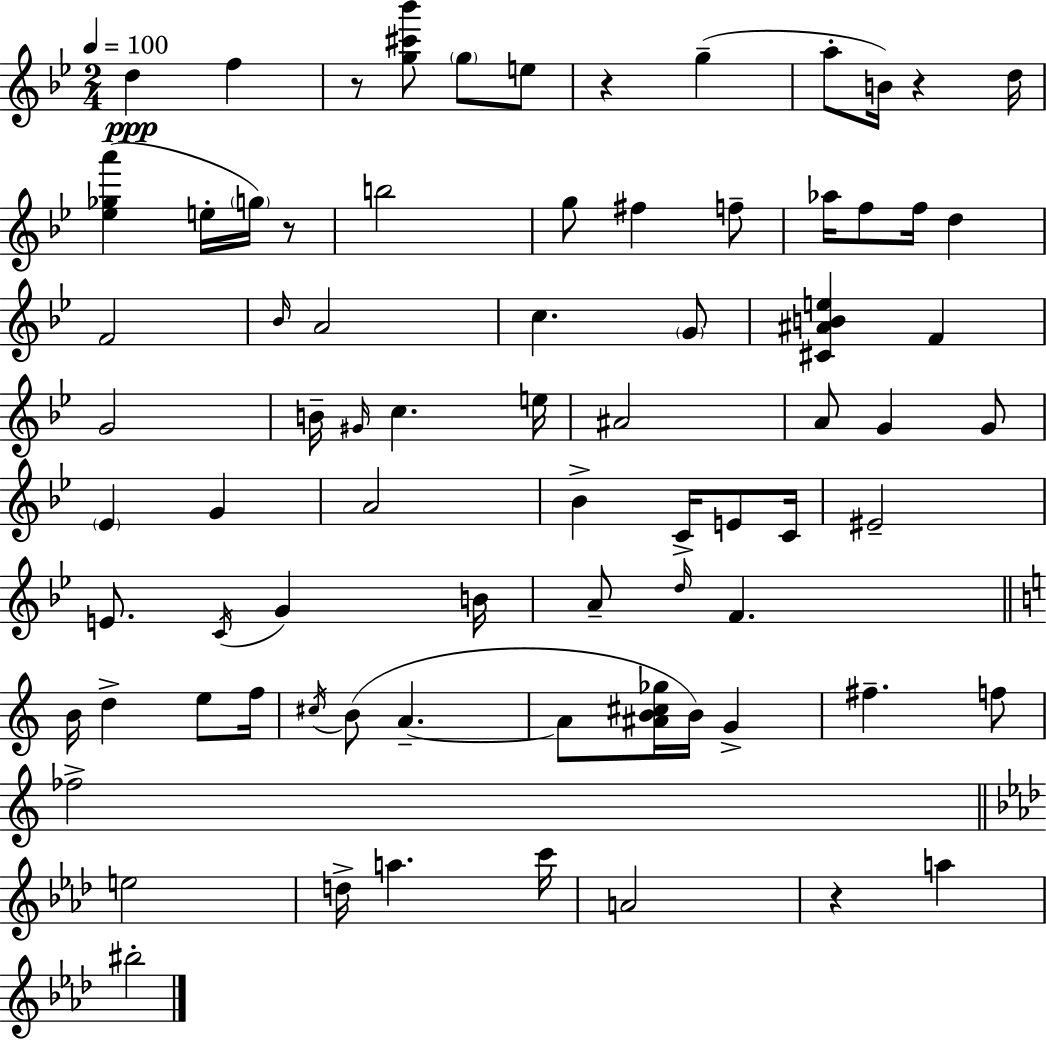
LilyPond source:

{
  \clef treble
  \numericTimeSignature
  \time 2/4
  \key g \minor
  \tempo 4 = 100
  d''4\ppp f''4 | r8 <g'' cis''' bes'''>8 \parenthesize g''8 e''8 | r4 g''4--( | a''8-. b'16) r4 d''16 | \break <ees'' ges'' a'''>4( e''16-. \parenthesize g''16) r8 | b''2 | g''8 fis''4 f''8-- | aes''16 f''8 f''16 d''4 | \break f'2 | \grace { bes'16 } a'2 | c''4. \parenthesize g'8 | <cis' ais' b' e''>4 f'4 | \break g'2 | b'16-- \grace { gis'16 } c''4. e''16 | ais'2 | a'8 g'4 g'8 | \break \parenthesize ees'4 g'4 | a'2 | bes'4-> c'16-> e'8 c'16 | eis'2-- | \break e'8. \acciaccatura { c'16 } g'4 b'16 | a'8-- \grace { d''16 } f'4. | \bar "||" \break \key a \minor b'16 d''4-> e''8 f''16 | \acciaccatura { cis''16 }( b'8 a'4.--~ | a'8 <ais' b' cis'' ges''>16 b'16) g'4-> | fis''4.-- f''8 | \break fes''2-> | \bar "||" \break \key aes \major e''2 | d''16-> a''4. c'''16 | a'2 | r4 a''4 | \break bis''2-. | \bar "|."
}